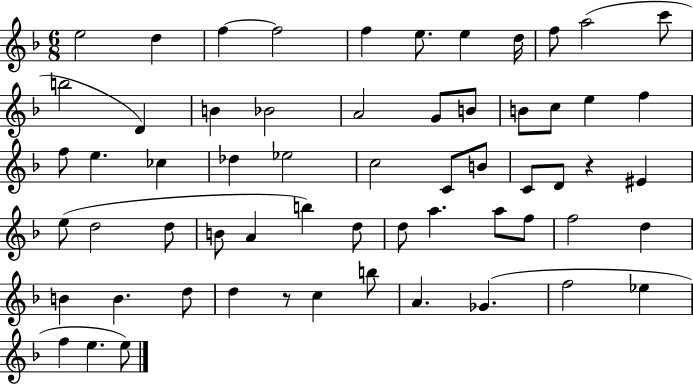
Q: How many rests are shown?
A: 2